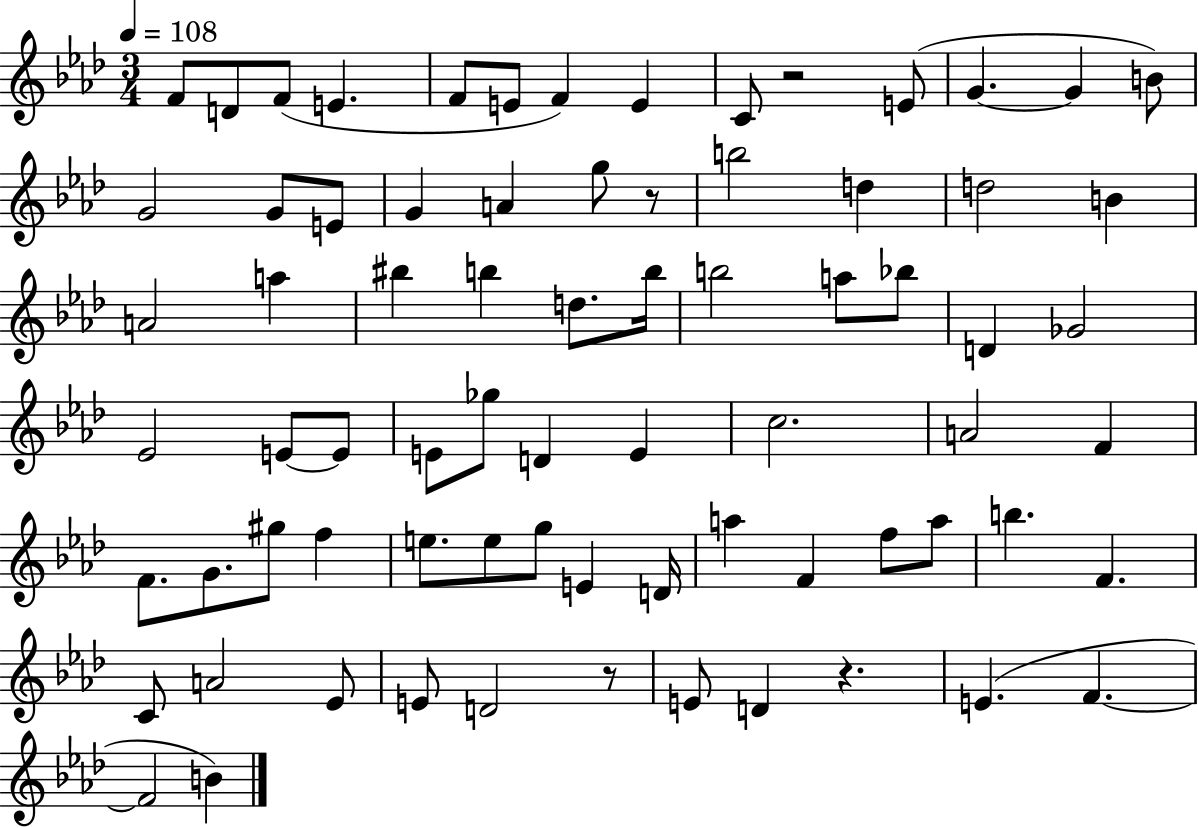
{
  \clef treble
  \numericTimeSignature
  \time 3/4
  \key aes \major
  \tempo 4 = 108
  f'8 d'8 f'8( e'4. | f'8 e'8 f'4) e'4 | c'8 r2 e'8( | g'4.~ g'4 b'8) | \break g'2 g'8 e'8 | g'4 a'4 g''8 r8 | b''2 d''4 | d''2 b'4 | \break a'2 a''4 | bis''4 b''4 d''8. b''16 | b''2 a''8 bes''8 | d'4 ges'2 | \break ees'2 e'8~ e'8 | e'8 ges''8 d'4 e'4 | c''2. | a'2 f'4 | \break f'8. g'8. gis''8 f''4 | e''8. e''8 g''8 e'4 d'16 | a''4 f'4 f''8 a''8 | b''4. f'4. | \break c'8 a'2 ees'8 | e'8 d'2 r8 | e'8 d'4 r4. | e'4.( f'4.~ | \break f'2 b'4) | \bar "|."
}